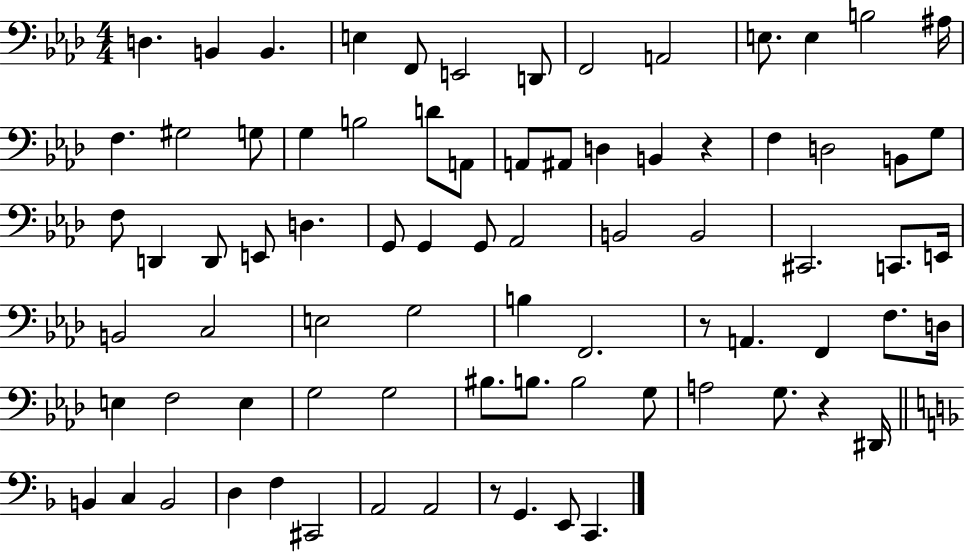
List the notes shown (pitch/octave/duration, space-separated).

D3/q. B2/q B2/q. E3/q F2/e E2/h D2/e F2/h A2/h E3/e. E3/q B3/h A#3/s F3/q. G#3/h G3/e G3/q B3/h D4/e A2/e A2/e A#2/e D3/q B2/q R/q F3/q D3/h B2/e G3/e F3/e D2/q D2/e E2/e D3/q. G2/e G2/q G2/e Ab2/h B2/h B2/h C#2/h. C2/e. E2/s B2/h C3/h E3/h G3/h B3/q F2/h. R/e A2/q. F2/q F3/e. D3/s E3/q F3/h E3/q G3/h G3/h B#3/e. B3/e. B3/h G3/e A3/h G3/e. R/q D#2/s B2/q C3/q B2/h D3/q F3/q C#2/h A2/h A2/h R/e G2/q. E2/e C2/q.